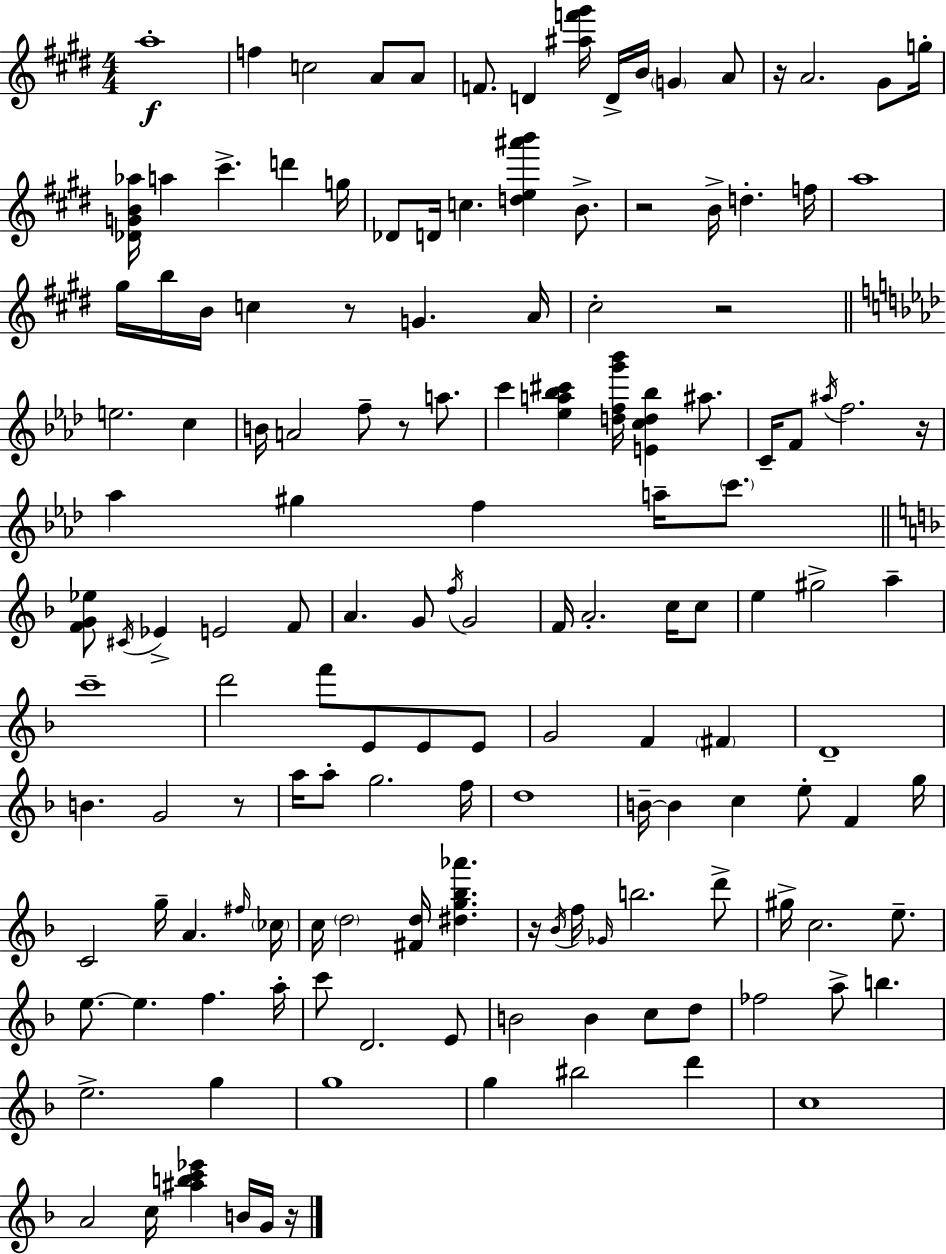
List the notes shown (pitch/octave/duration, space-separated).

A5/w F5/q C5/h A4/e A4/e F4/e. D4/q [A#5,F6,G#6]/s D4/s B4/s G4/q A4/e R/s A4/h. G#4/e G5/s [Db4,G4,B4,Ab5]/s A5/q C#6/q. D6/q G5/s Db4/e D4/s C5/q. [D5,E5,A#6,B6]/q B4/e. R/h B4/s D5/q. F5/s A5/w G#5/s B5/s B4/s C5/q R/e G4/q. A4/s C#5/h R/h E5/h. C5/q B4/s A4/h F5/e R/e A5/e. C6/q [Eb5,A5,Bb5,C#6]/q [D5,F5,G6,Bb6]/s [E4,C5,D5,Bb5]/q A#5/e. C4/s F4/e {A#5/s} F5/h. R/s Ab5/q G#5/q F5/q A5/s C6/e. [F4,G4,Eb5]/e {C#4/s} Eb4/q E4/h F4/e A4/q. G4/e {F5/s} G4/h F4/s A4/h. C5/s C5/e E5/q G#5/h A5/q C6/w D6/h F6/e E4/e E4/e E4/e G4/h F4/q F#4/q D4/w B4/q. G4/h R/e A5/s A5/e G5/h. F5/s D5/w B4/s B4/q C5/q E5/e F4/q G5/s C4/h G5/s A4/q. {F#5/s} Cb5/s C5/s D5/h [F#4,D5]/s [D#5,G5,Bb5,Ab6]/q. R/s {Bb4/s} F5/s {Gb4/s} B5/h. D6/e G#5/s C5/h. E5/e. E5/e. E5/q. F5/q. A5/s C6/e D4/h. E4/e B4/h B4/q C5/e D5/e Fb5/h A5/e B5/q. E5/h. G5/q G5/w G5/q B#5/h D6/q C5/w A4/h C5/s [A#5,B5,C6,Eb6]/q B4/s G4/s R/s